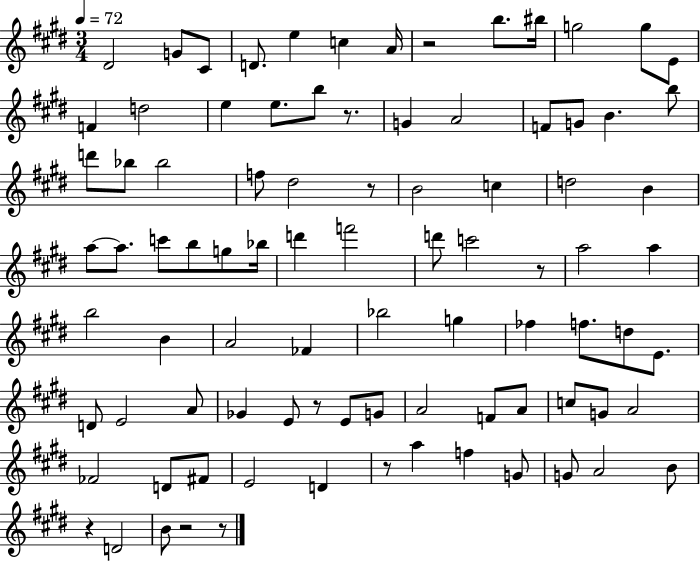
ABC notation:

X:1
T:
M:3/4
L:1/8
Q:1/4=72
K:E
D4 =G C | =D3/2 e2 =c2 A/2 | z4 b3/2 ^b/2 | =g4 =g E |
=F2 =d4 | e2 e3/2 b z3/2 | =G2 A4 | =F =G B3 b |
=d' _b _b4 | =f d4 z | B4 =c2 | =d4 B2 |
a- a3/2 =c' b =g _b/2 | =d'2 =f'4 | =d' =c'4 z | a4 a2 |
b4 B2 | A4 _F2 | _b4 =g2 | _f2 =f3/2 =d E3/2 |
=D E4 A | _G2 E z E =G | A4 =F A | =c =G A4 |
_F4 =D ^F | E4 =D2 | z a2 =f2 =G | =G A4 B |
z2 =D4 | B z4 z |]